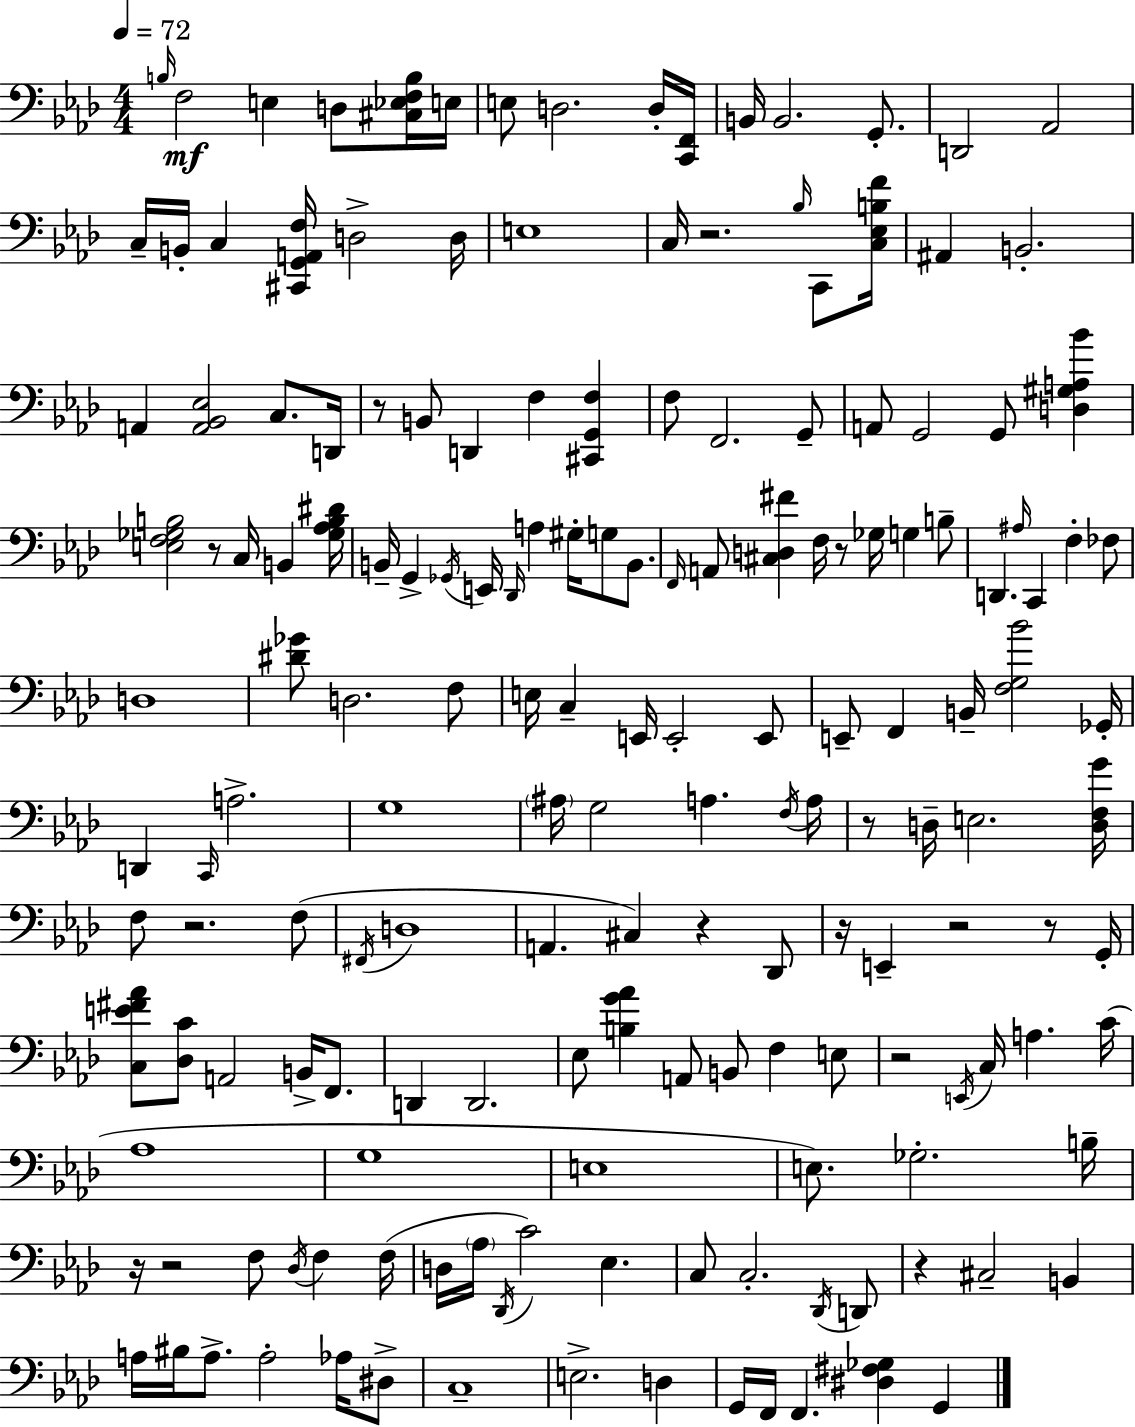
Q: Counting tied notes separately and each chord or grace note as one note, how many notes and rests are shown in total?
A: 169